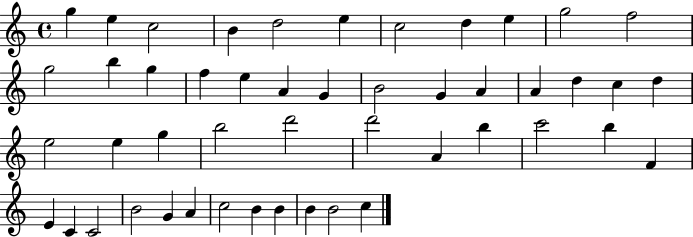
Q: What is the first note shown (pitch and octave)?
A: G5